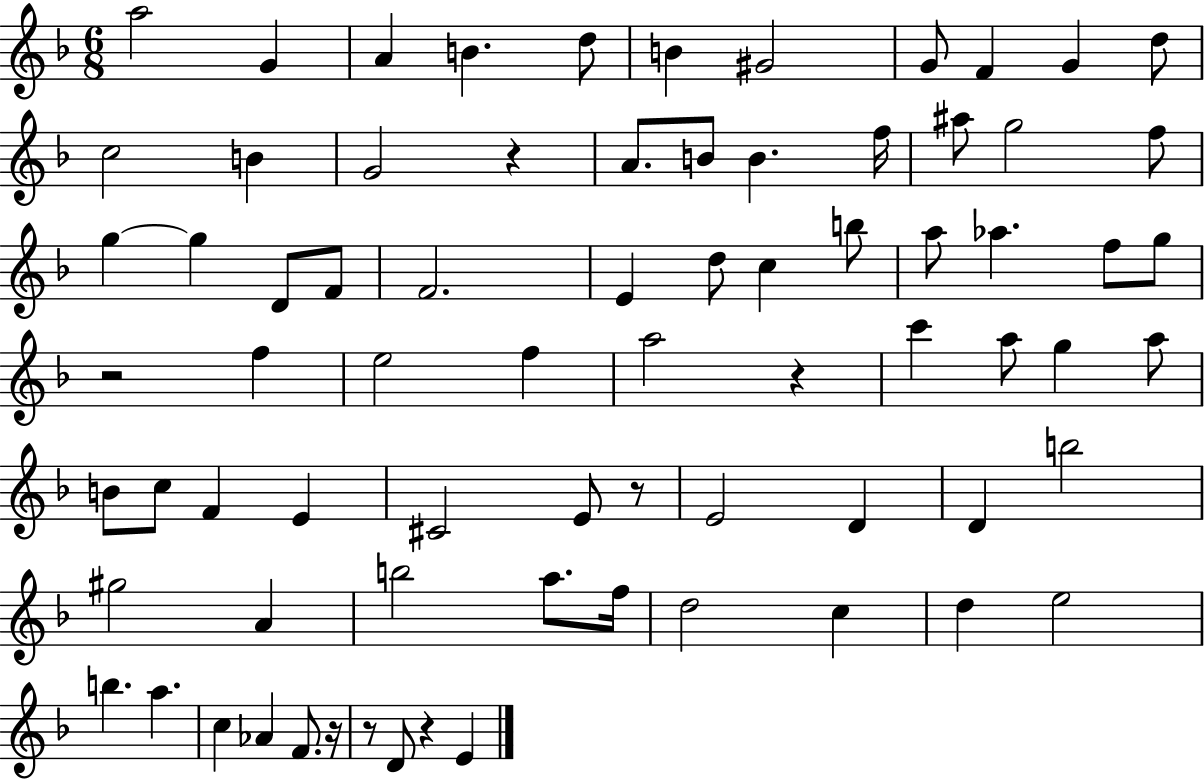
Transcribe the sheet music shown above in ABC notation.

X:1
T:
M:6/8
L:1/8
K:F
a4 G2 | A2 =B3 d | =B2 ^G4 | G F2 G2 d |
c4 =B2 | G4 z2 | A3/2 =B =B3 f/2 | ^a g4 f |
g2- g2 D F | F6 | E2 d c2 =b | a _a3 f g |
z4 f2 | e4 f2 | a4 z2 | c'2 a g2 a |
=B c F2 E2 | ^C4 E z | E4 D2 | D2 =b4 |
^g4 A2 | =b4 a3/2 f/2 | d4 c2 | d2 e4 |
=b3 a3 | c2 _A2 F3/2 z/2 | z D z2 E2 |]